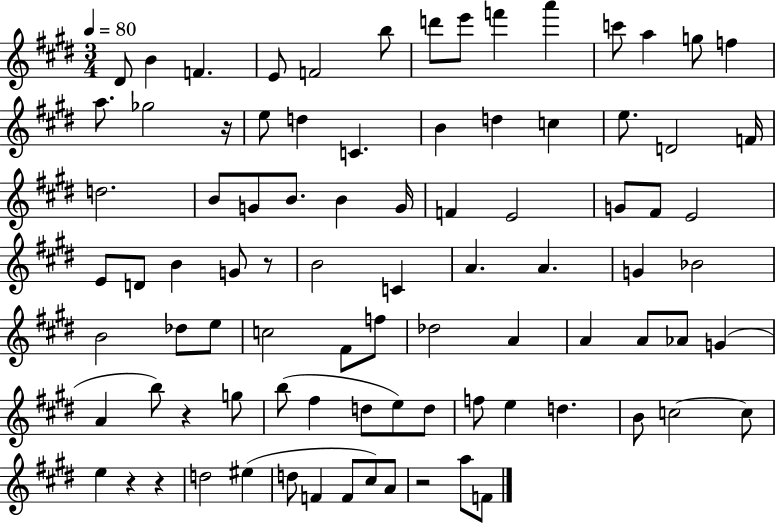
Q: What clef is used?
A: treble